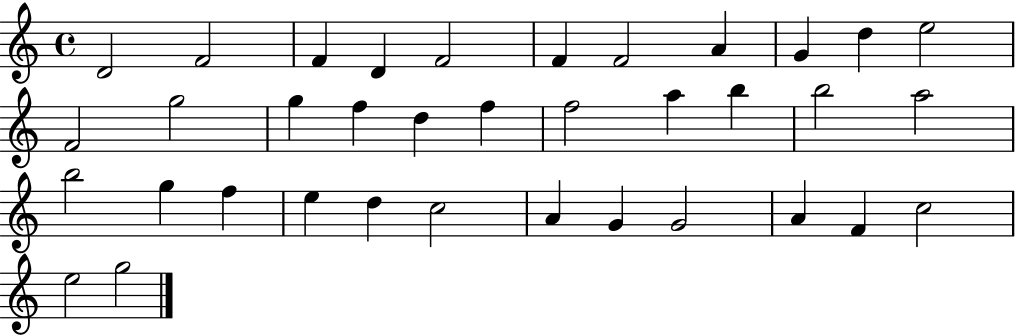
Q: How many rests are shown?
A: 0